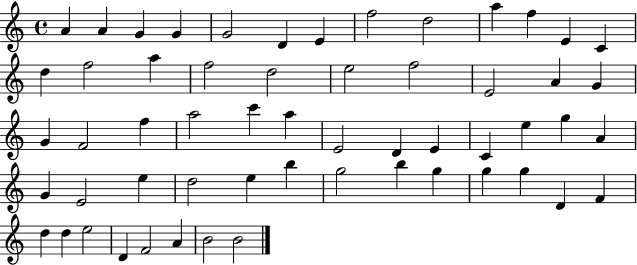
A4/q A4/q G4/q G4/q G4/h D4/q E4/q F5/h D5/h A5/q F5/q E4/q C4/q D5/q F5/h A5/q F5/h D5/h E5/h F5/h E4/h A4/q G4/q G4/q F4/h F5/q A5/h C6/q A5/q E4/h D4/q E4/q C4/q E5/q G5/q A4/q G4/q E4/h E5/q D5/h E5/q B5/q G5/h B5/q G5/q G5/q G5/q D4/q F4/q D5/q D5/q E5/h D4/q F4/h A4/q B4/h B4/h